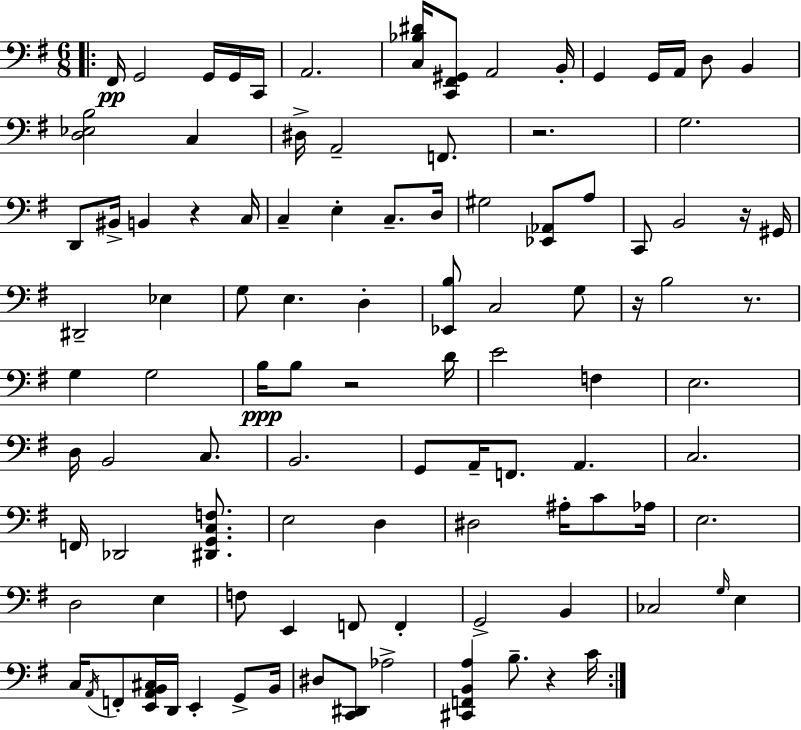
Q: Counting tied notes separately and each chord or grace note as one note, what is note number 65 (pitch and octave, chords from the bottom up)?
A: E3